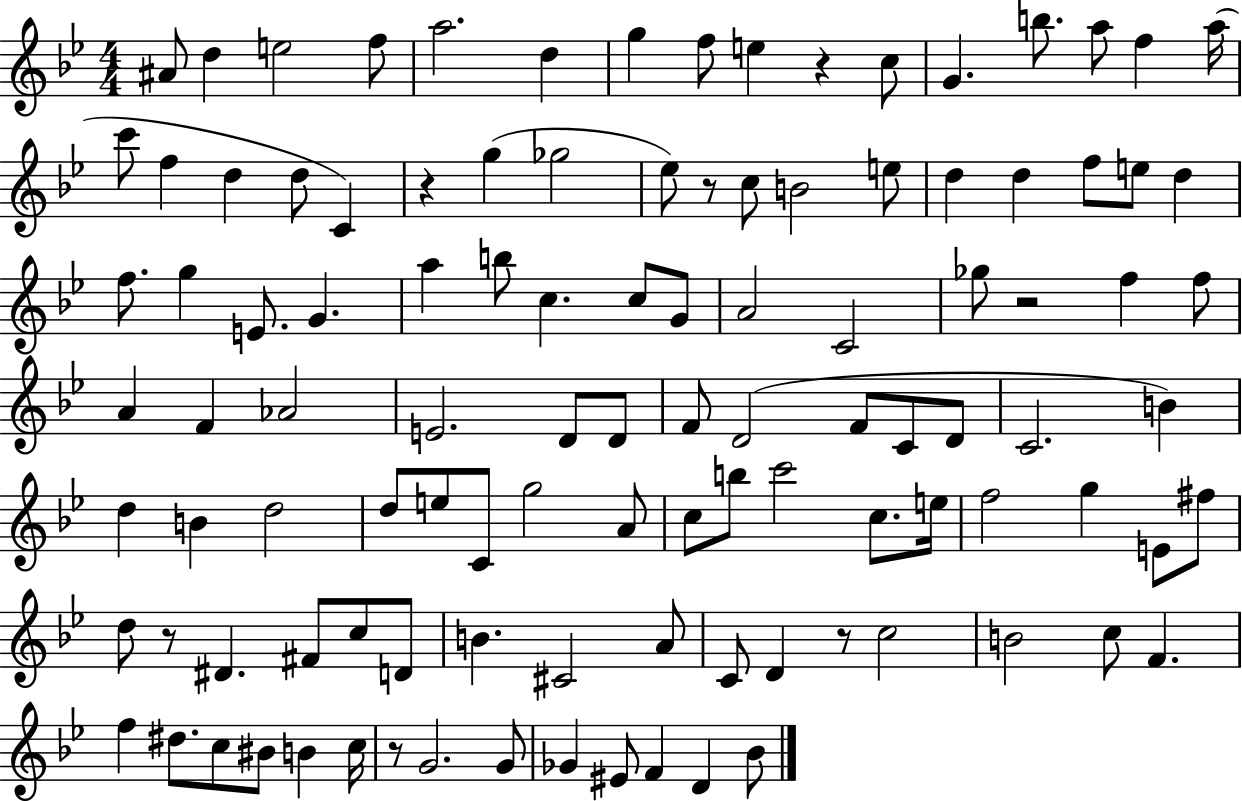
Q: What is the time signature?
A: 4/4